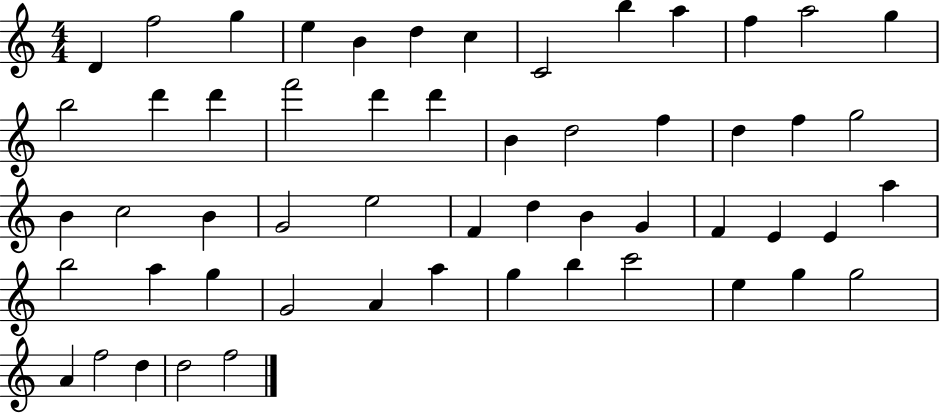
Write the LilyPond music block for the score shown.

{
  \clef treble
  \numericTimeSignature
  \time 4/4
  \key c \major
  d'4 f''2 g''4 | e''4 b'4 d''4 c''4 | c'2 b''4 a''4 | f''4 a''2 g''4 | \break b''2 d'''4 d'''4 | f'''2 d'''4 d'''4 | b'4 d''2 f''4 | d''4 f''4 g''2 | \break b'4 c''2 b'4 | g'2 e''2 | f'4 d''4 b'4 g'4 | f'4 e'4 e'4 a''4 | \break b''2 a''4 g''4 | g'2 a'4 a''4 | g''4 b''4 c'''2 | e''4 g''4 g''2 | \break a'4 f''2 d''4 | d''2 f''2 | \bar "|."
}